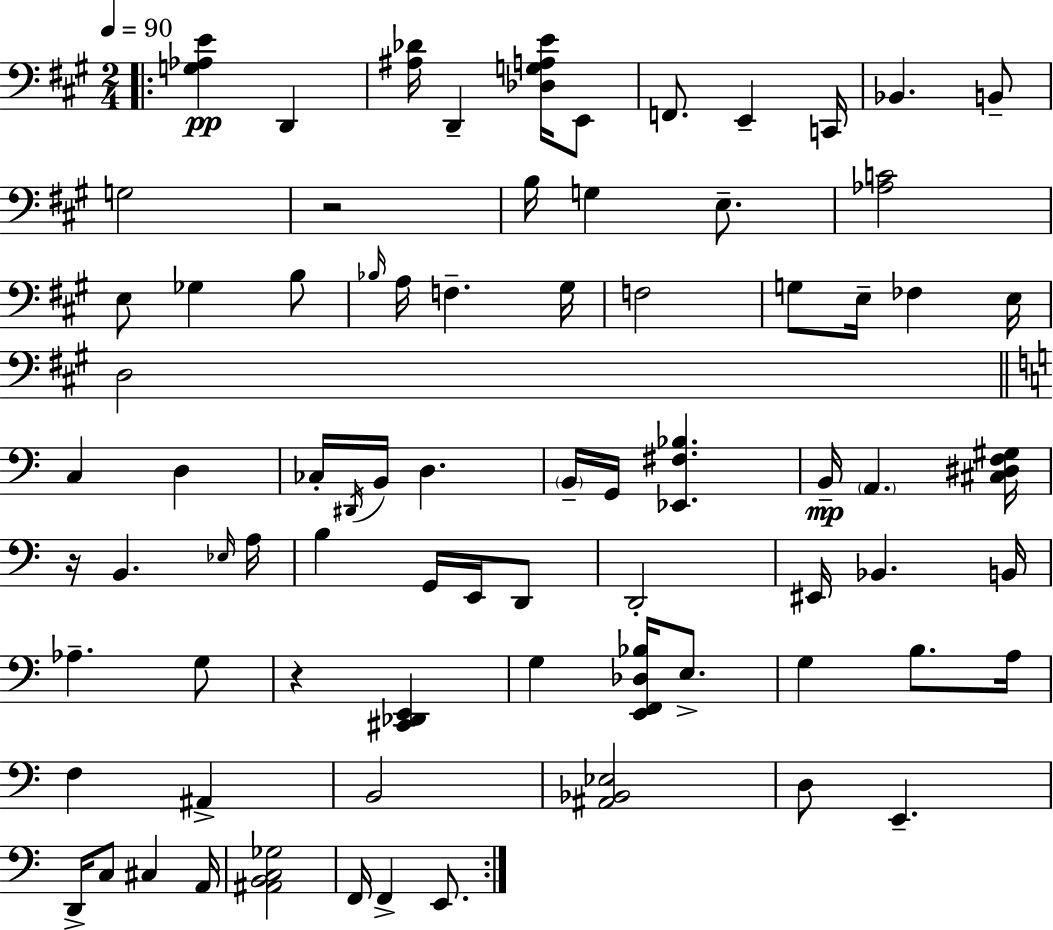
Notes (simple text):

[G3,Ab3,E4]/q D2/q [A#3,Db4]/s D2/q [Db3,G3,A3,E4]/s E2/e F2/e. E2/q C2/s Bb2/q. B2/e G3/h R/h B3/s G3/q E3/e. [Ab3,C4]/h E3/e Gb3/q B3/e {Bb3/s} A3/s F3/q. G#3/s F3/h G3/e E3/s Fb3/q E3/s D3/h C3/q D3/q Cb3/s {D#2/s} B2/s D3/q. B2/s G2/s [Eb2,F#3,Bb3]/q. B2/s A2/q. [C#3,D#3,F3,G#3]/s R/s B2/q. {Eb3/s} A3/s B3/q G2/s E2/s D2/e D2/h E#2/s Bb2/q. B2/s Ab3/q. G3/e R/q [C#2,Db2,E2]/q G3/q [E2,F2,Db3,Bb3]/s E3/e. G3/q B3/e. A3/s F3/q A#2/q B2/h [A#2,Bb2,Eb3]/h D3/e E2/q. D2/s C3/e C#3/q A2/s [A#2,B2,C3,Gb3]/h F2/s F2/q E2/e.